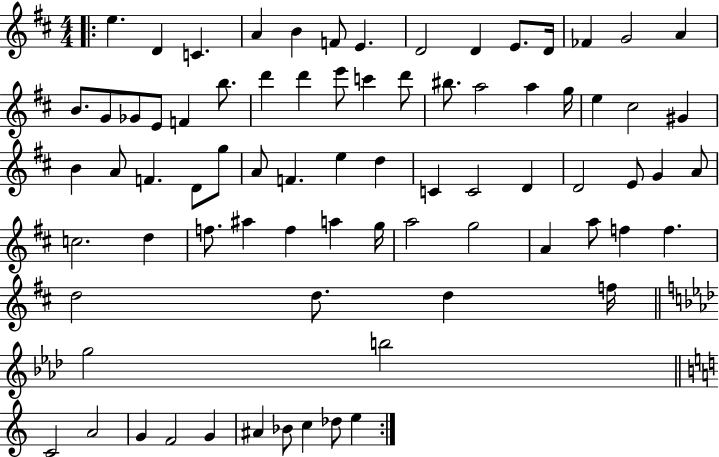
X:1
T:
M:4/4
L:1/8
K:D
|: e3 D2 =C3 | A2 B2 =F E3 | D4 D2 E3/2 D/2 | _F2 G4 A2 |
B3/2 G _G E =F2 b3/2 | d'2 d'2 e' =c'2 d' | ^b3/2 a4 a2 g/2 | e2 c4 ^G2 |
B2 A =F3 D g | A =F3 e2 d2 | =C2 =C4 D2 | D4 E G2 A |
=c6 d2 | =f3/2 ^a2 =f2 =a2 g/2 | a4 g4 | A2 a =f2 =f3 |
d4 d3/2 d2 =f/2 ||
K:Fm
g4 =b4 ||
K:Am
C4 A4 | G2 F4 G2 | ^A2 _B c2 _d e2 :|